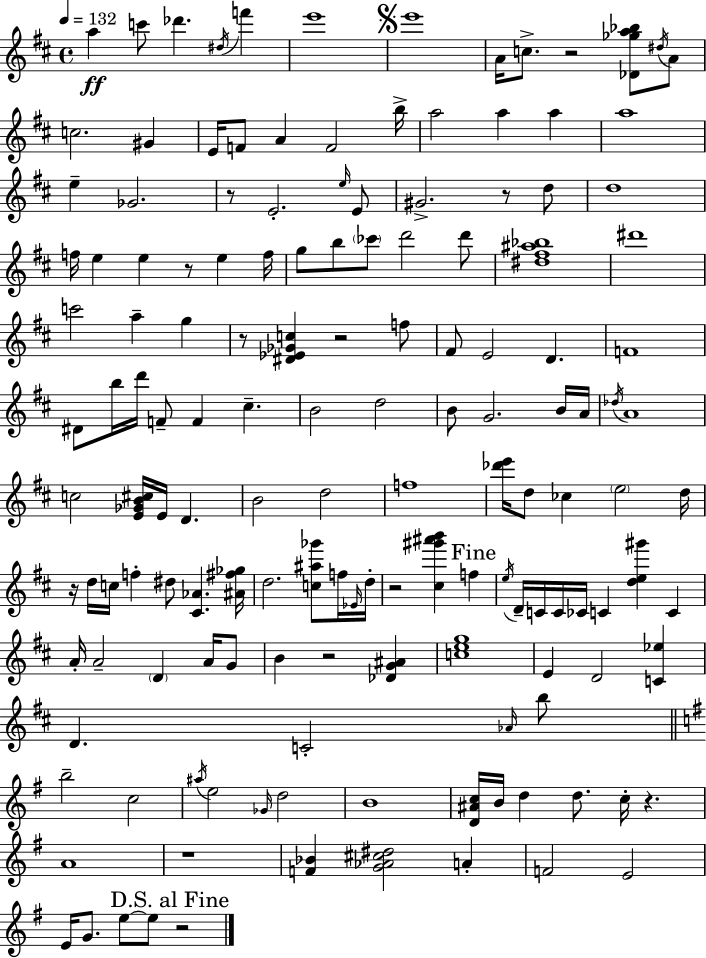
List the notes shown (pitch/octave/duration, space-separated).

A5/q C6/e Db6/q. {D#5/s} F6/q E6/w E6/w A4/s C5/e. R/h [Db4,Gb5,A5,Bb5]/e {D#5/s} A4/e C5/h. G#4/q E4/s F4/e A4/q F4/h B5/s A5/h A5/q A5/q A5/w E5/q Gb4/h. R/e E4/h. {E5/s} E4/e G#4/h. R/e D5/e D5/w F5/s E5/q E5/q R/e E5/q F5/s G5/e B5/e Cb6/e D6/h D6/e [D#5,F#5,A#5,Bb5]/w D#6/w C6/h A5/q G5/q R/e [D#4,Eb4,Gb4,C5]/q R/h F5/e F#4/e E4/h D4/q. F4/w D#4/e B5/s D6/s F4/e F4/q C#5/q. B4/h D5/h B4/e G4/h. B4/s A4/s {Db5/s} A4/w C5/h [E4,Gb4,B4,C#5]/s E4/s D4/q. B4/h D5/h F5/w [Db6,E6]/s D5/e Cb5/q E5/h D5/s R/s D5/s C5/s F5/q D#5/e [C#4,Ab4]/q. [A#4,F#5,Gb5]/s D5/h. [C5,A#5,Gb6]/e F5/s {Eb4/s} D5/s R/h [C#5,G#6,A#6,B6]/q F5/q {E5/s} D4/s C4/s C4/s Cb4/s C4/q [D5,E5,G#6]/q C4/q A4/s A4/h D4/q A4/s G4/e B4/q R/h [Db4,G4,A#4]/q [C5,E5,G5]/w E4/q D4/h [C4,Eb5]/q D4/q. C4/h {Ab4/s} B5/e B5/h C5/h {A#5/s} E5/h {Gb4/s} D5/h B4/w [D4,A#4,C5]/s B4/s D5/q D5/e. C5/s R/q. A4/w R/w [F4,Bb4]/q [G4,Ab4,C#5,D#5]/h A4/q F4/h E4/h E4/s G4/e. E5/e E5/e R/h